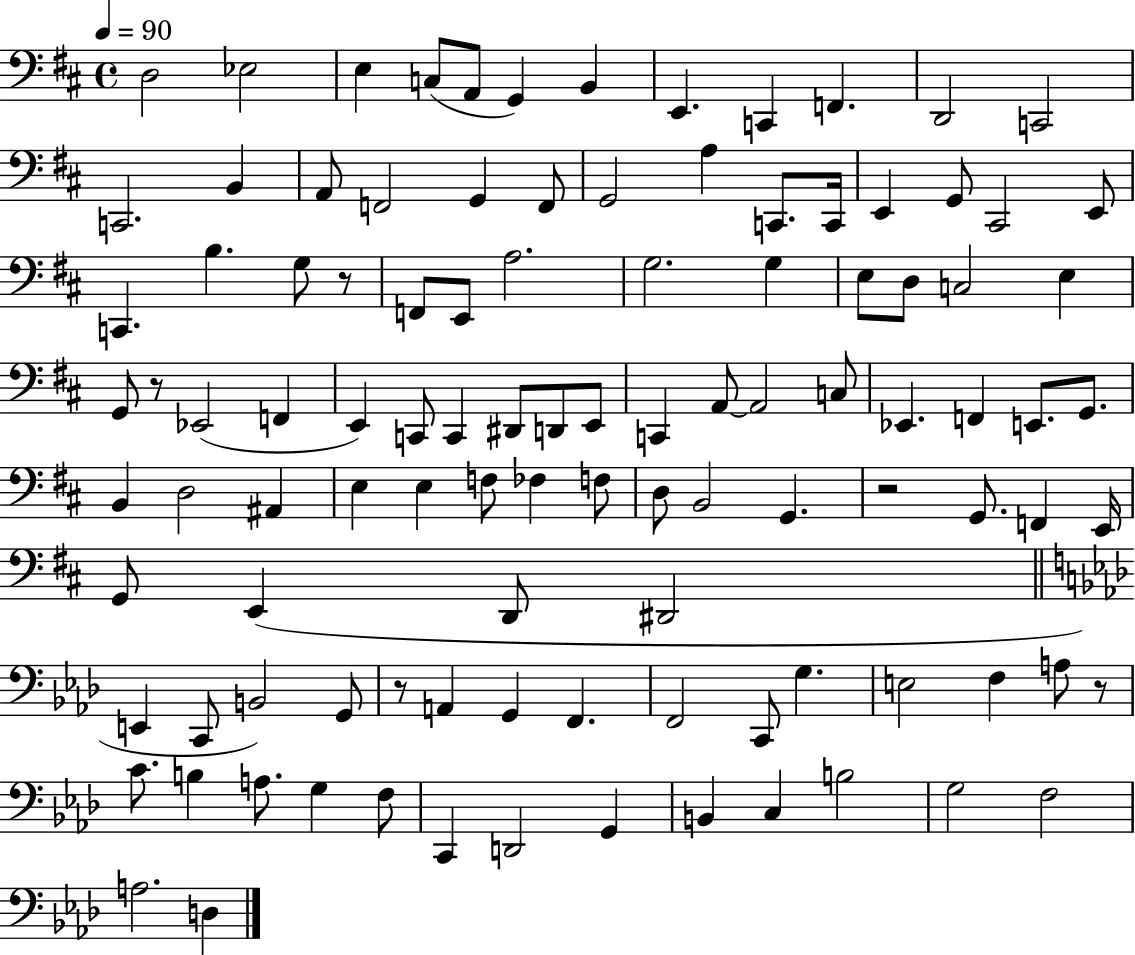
{
  \clef bass
  \time 4/4
  \defaultTimeSignature
  \key d \major
  \tempo 4 = 90
  d2 ees2 | e4 c8( a,8 g,4) b,4 | e,4. c,4 f,4. | d,2 c,2 | \break c,2. b,4 | a,8 f,2 g,4 f,8 | g,2 a4 c,8. c,16 | e,4 g,8 cis,2 e,8 | \break c,4. b4. g8 r8 | f,8 e,8 a2. | g2. g4 | e8 d8 c2 e4 | \break g,8 r8 ees,2( f,4 | e,4) c,8 c,4 dis,8 d,8 e,8 | c,4 a,8~ a,2 c8 | ees,4. f,4 e,8. g,8. | \break b,4 d2 ais,4 | e4 e4 f8 fes4 f8 | d8 b,2 g,4. | r2 g,8. f,4 e,16 | \break g,8 e,4( d,8 dis,2 | \bar "||" \break \key f \minor e,4 c,8 b,2) g,8 | r8 a,4 g,4 f,4. | f,2 c,8 g4. | e2 f4 a8 r8 | \break c'8. b4 a8. g4 f8 | c,4 d,2 g,4 | b,4 c4 b2 | g2 f2 | \break a2. d4 | \bar "|."
}